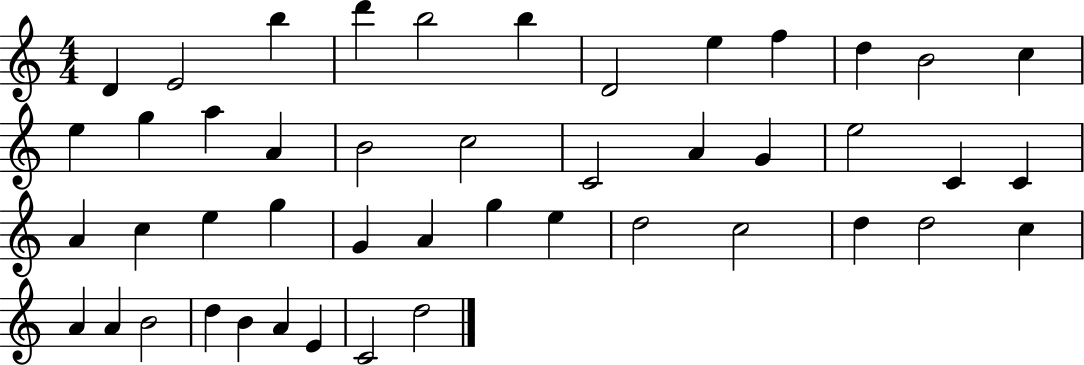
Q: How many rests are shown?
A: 0